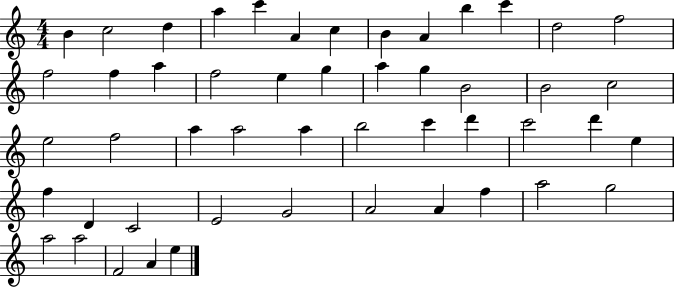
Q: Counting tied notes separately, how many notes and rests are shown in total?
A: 50